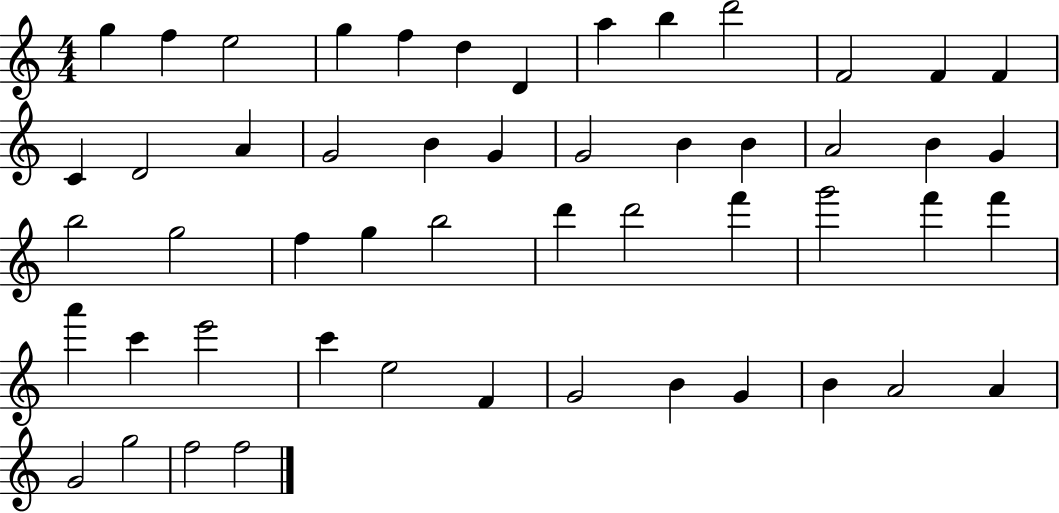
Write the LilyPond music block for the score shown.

{
  \clef treble
  \numericTimeSignature
  \time 4/4
  \key c \major
  g''4 f''4 e''2 | g''4 f''4 d''4 d'4 | a''4 b''4 d'''2 | f'2 f'4 f'4 | \break c'4 d'2 a'4 | g'2 b'4 g'4 | g'2 b'4 b'4 | a'2 b'4 g'4 | \break b''2 g''2 | f''4 g''4 b''2 | d'''4 d'''2 f'''4 | g'''2 f'''4 f'''4 | \break a'''4 c'''4 e'''2 | c'''4 e''2 f'4 | g'2 b'4 g'4 | b'4 a'2 a'4 | \break g'2 g''2 | f''2 f''2 | \bar "|."
}